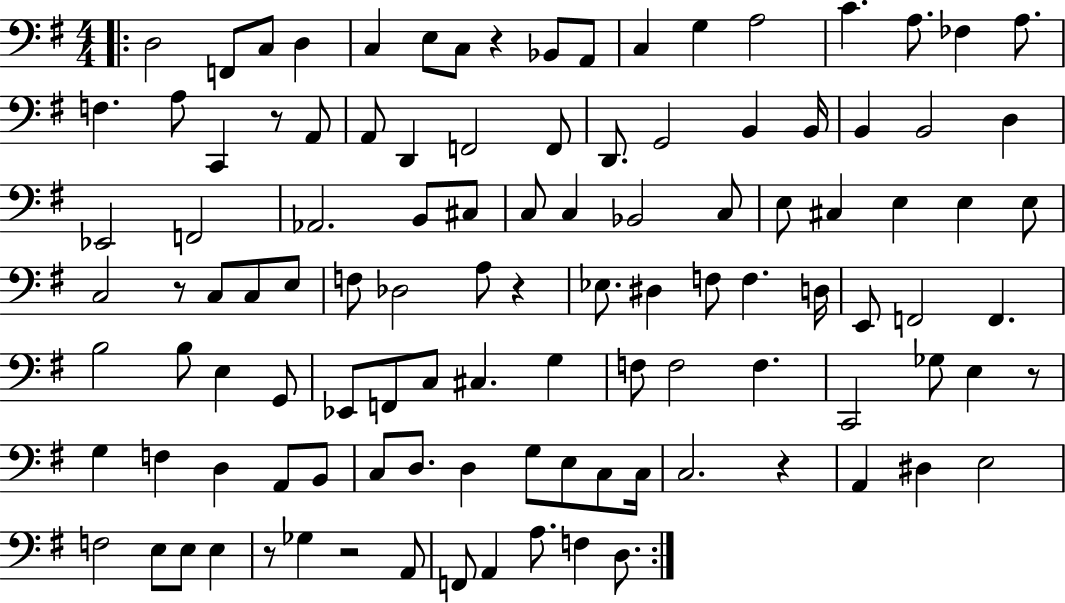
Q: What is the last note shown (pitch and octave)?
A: D3